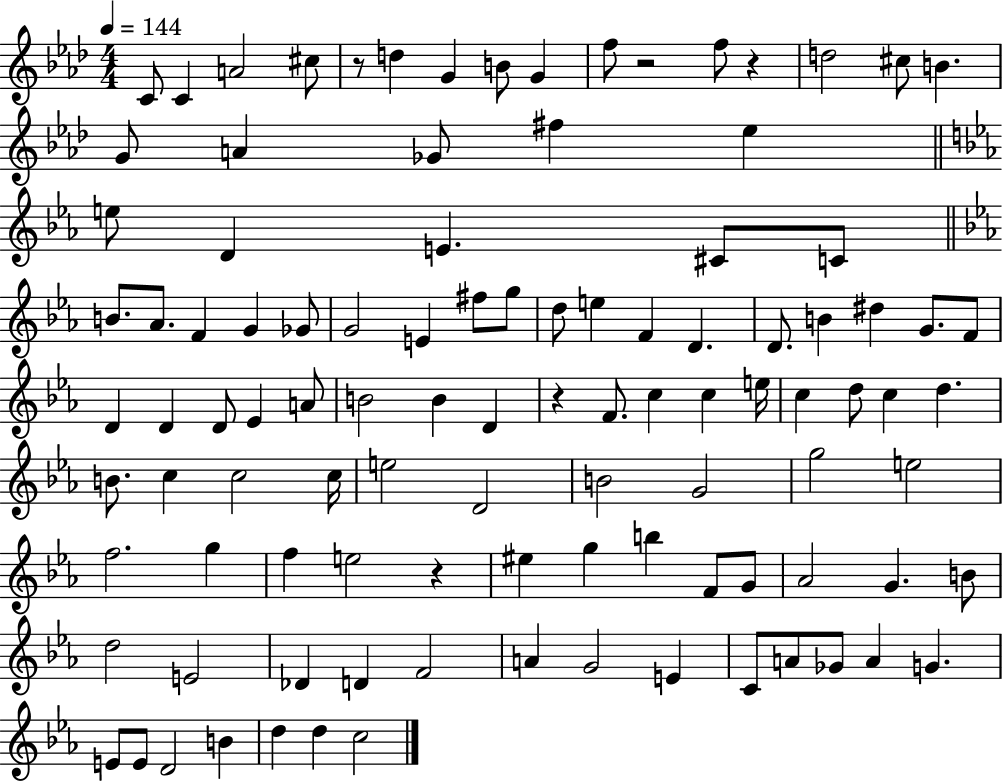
{
  \clef treble
  \numericTimeSignature
  \time 4/4
  \key aes \major
  \tempo 4 = 144
  c'8 c'4 a'2 cis''8 | r8 d''4 g'4 b'8 g'4 | f''8 r2 f''8 r4 | d''2 cis''8 b'4. | \break g'8 a'4 ges'8 fis''4 ees''4 | \bar "||" \break \key ees \major e''8 d'4 e'4. cis'8 c'8 | \bar "||" \break \key ees \major b'8. aes'8. f'4 g'4 ges'8 | g'2 e'4 fis''8 g''8 | d''8 e''4 f'4 d'4. | d'8. b'4 dis''4 g'8. f'8 | \break d'4 d'4 d'8 ees'4 a'8 | b'2 b'4 d'4 | r4 f'8. c''4 c''4 e''16 | c''4 d''8 c''4 d''4. | \break b'8. c''4 c''2 c''16 | e''2 d'2 | b'2 g'2 | g''2 e''2 | \break f''2. g''4 | f''4 e''2 r4 | eis''4 g''4 b''4 f'8 g'8 | aes'2 g'4. b'8 | \break d''2 e'2 | des'4 d'4 f'2 | a'4 g'2 e'4 | c'8 a'8 ges'8 a'4 g'4. | \break e'8 e'8 d'2 b'4 | d''4 d''4 c''2 | \bar "|."
}